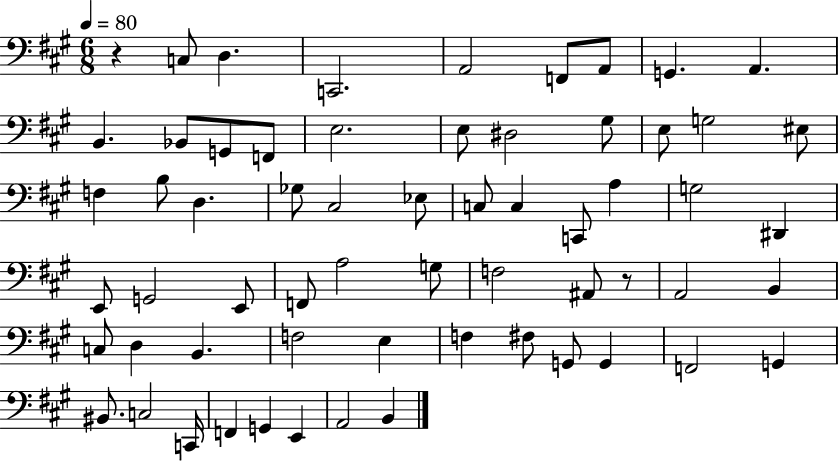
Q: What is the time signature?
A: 6/8